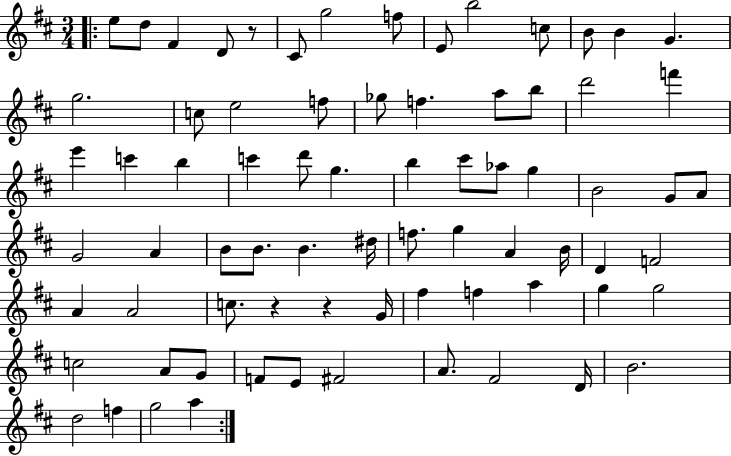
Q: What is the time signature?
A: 3/4